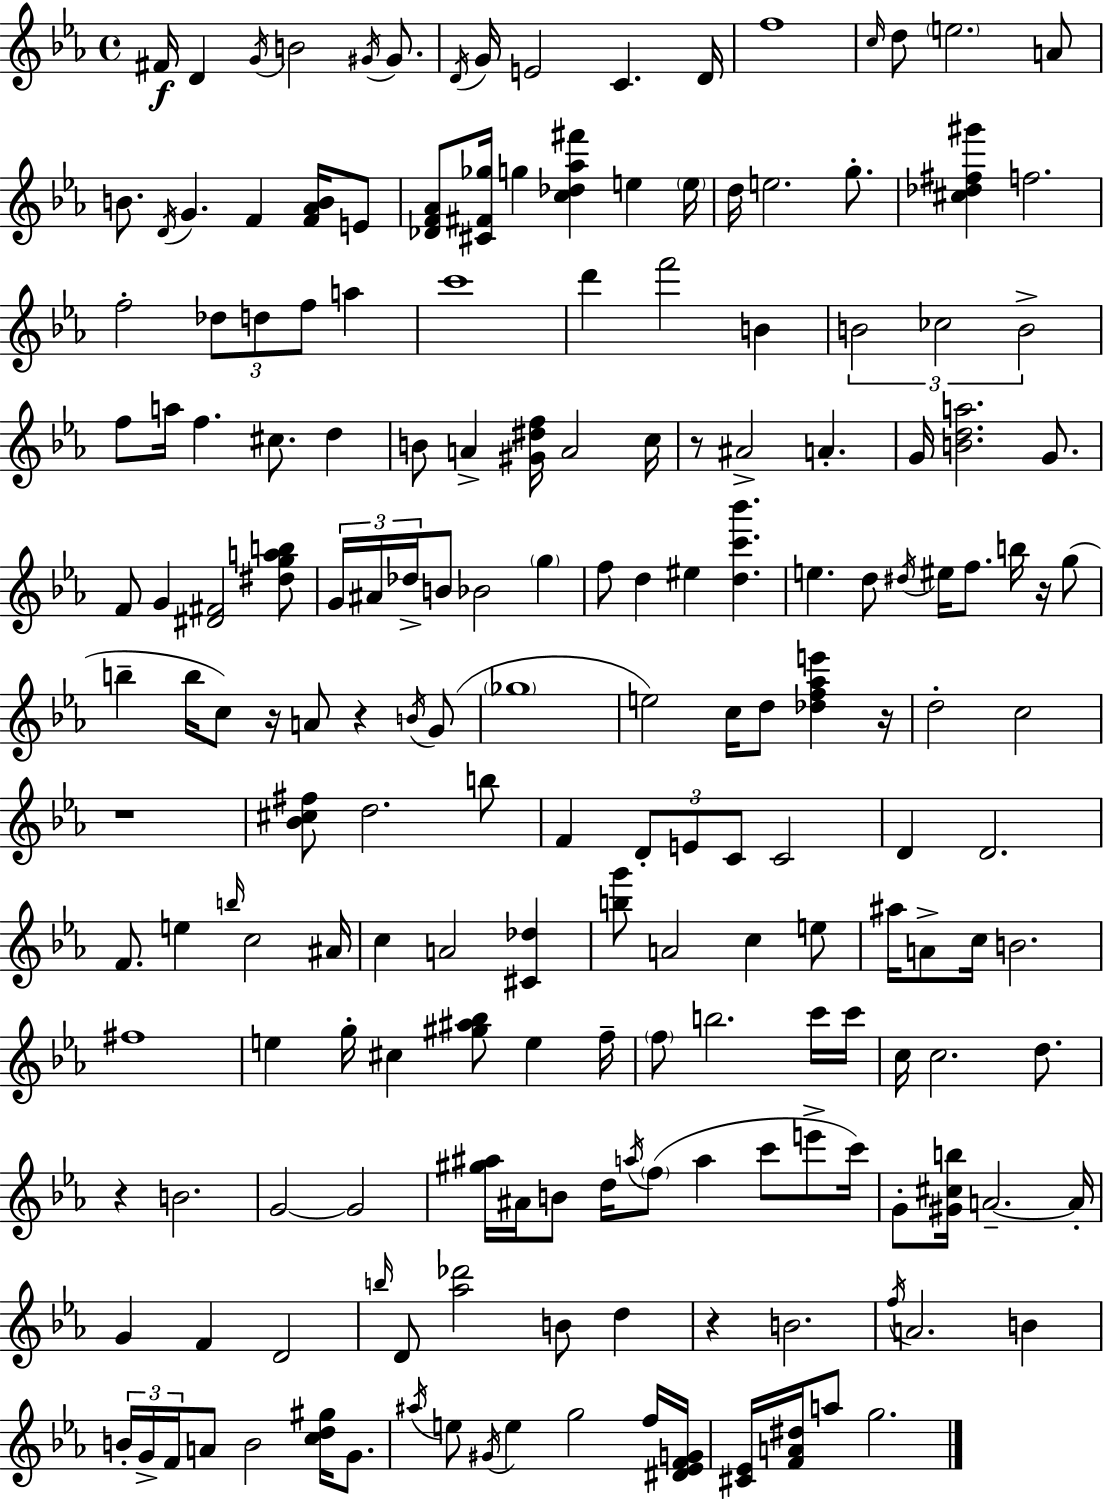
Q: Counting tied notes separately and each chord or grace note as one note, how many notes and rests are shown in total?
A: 189